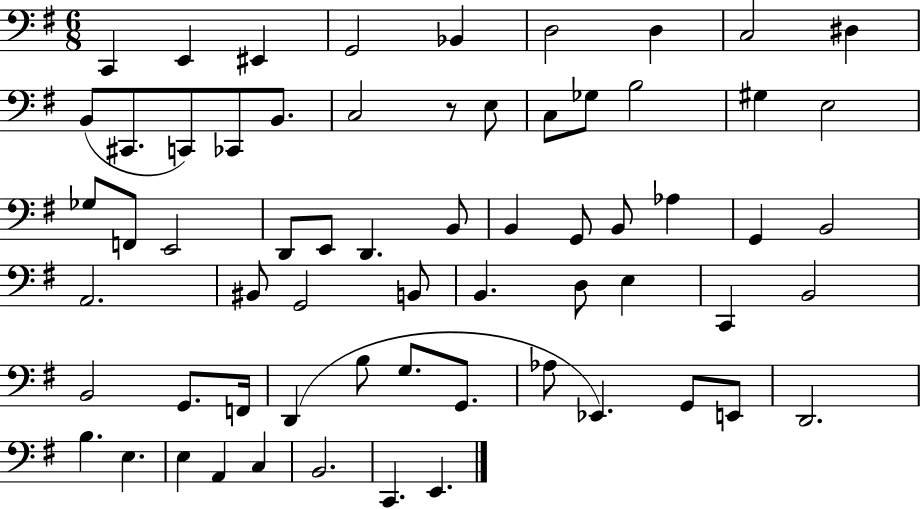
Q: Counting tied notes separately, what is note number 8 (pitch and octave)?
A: C3